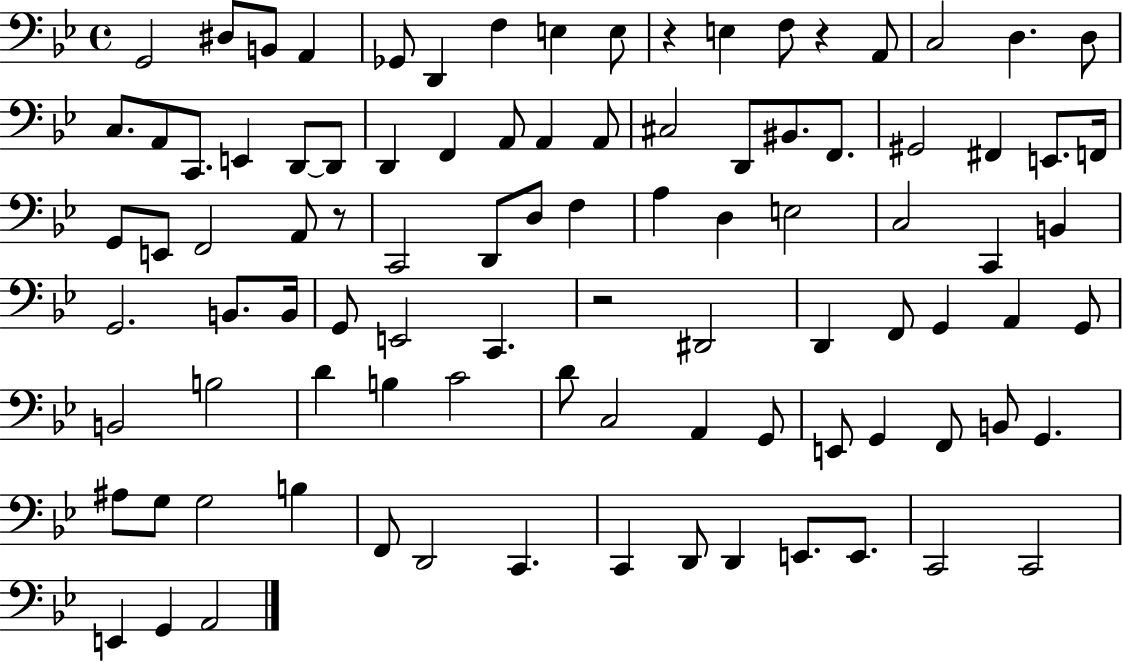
G2/h D#3/e B2/e A2/q Gb2/e D2/q F3/q E3/q E3/e R/q E3/q F3/e R/q A2/e C3/h D3/q. D3/e C3/e. A2/e C2/e. E2/q D2/e D2/e D2/q F2/q A2/e A2/q A2/e C#3/h D2/e B#2/e. F2/e. G#2/h F#2/q E2/e. F2/s G2/e E2/e F2/h A2/e R/e C2/h D2/e D3/e F3/q A3/q D3/q E3/h C3/h C2/q B2/q G2/h. B2/e. B2/s G2/e E2/h C2/q. R/h D#2/h D2/q F2/e G2/q A2/q G2/e B2/h B3/h D4/q B3/q C4/h D4/e C3/h A2/q G2/e E2/e G2/q F2/e B2/e G2/q. A#3/e G3/e G3/h B3/q F2/e D2/h C2/q. C2/q D2/e D2/q E2/e. E2/e. C2/h C2/h E2/q G2/q A2/h